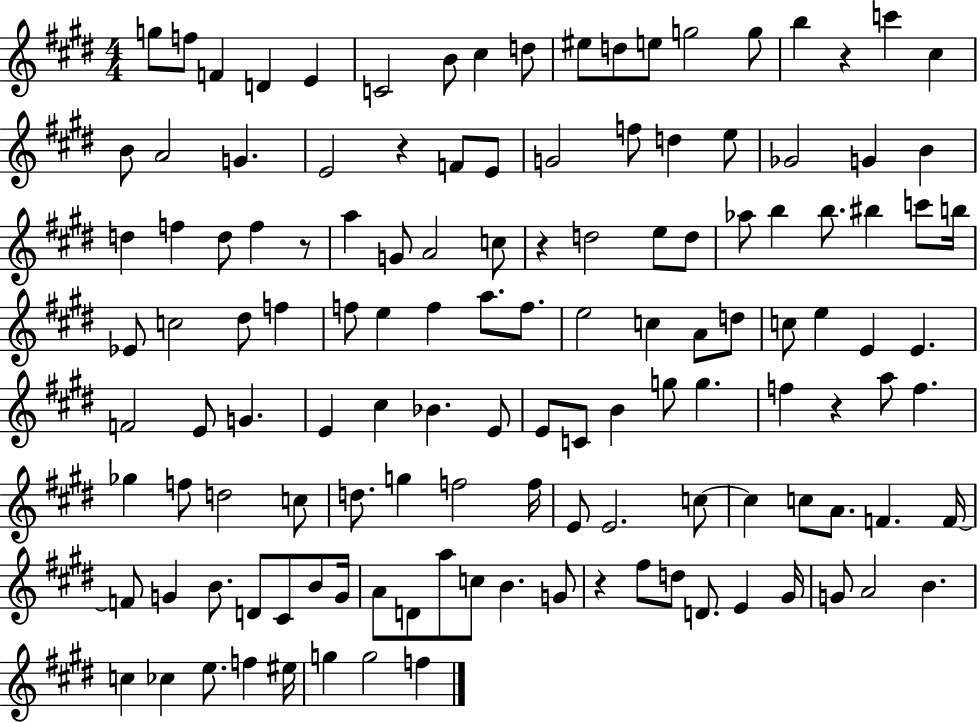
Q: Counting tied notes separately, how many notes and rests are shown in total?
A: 130